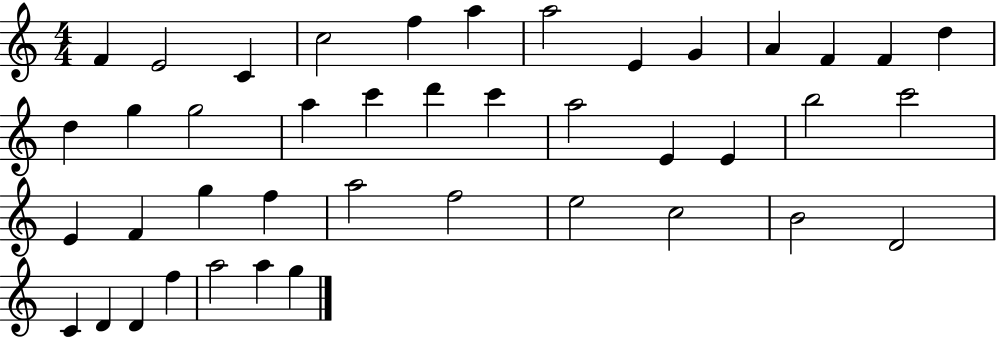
F4/q E4/h C4/q C5/h F5/q A5/q A5/h E4/q G4/q A4/q F4/q F4/q D5/q D5/q G5/q G5/h A5/q C6/q D6/q C6/q A5/h E4/q E4/q B5/h C6/h E4/q F4/q G5/q F5/q A5/h F5/h E5/h C5/h B4/h D4/h C4/q D4/q D4/q F5/q A5/h A5/q G5/q